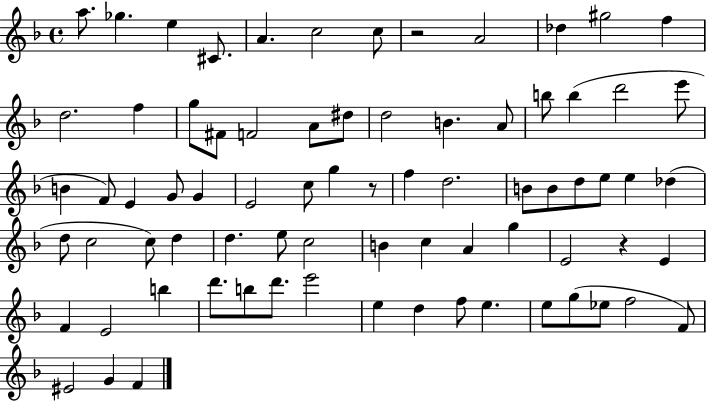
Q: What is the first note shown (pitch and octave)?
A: A5